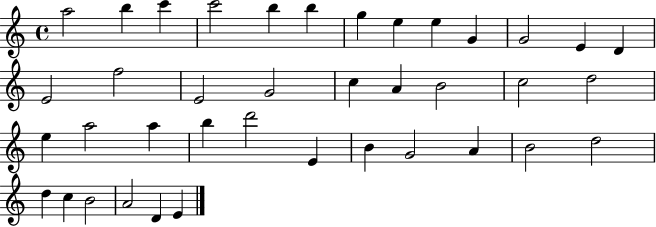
{
  \clef treble
  \time 4/4
  \defaultTimeSignature
  \key c \major
  a''2 b''4 c'''4 | c'''2 b''4 b''4 | g''4 e''4 e''4 g'4 | g'2 e'4 d'4 | \break e'2 f''2 | e'2 g'2 | c''4 a'4 b'2 | c''2 d''2 | \break e''4 a''2 a''4 | b''4 d'''2 e'4 | b'4 g'2 a'4 | b'2 d''2 | \break d''4 c''4 b'2 | a'2 d'4 e'4 | \bar "|."
}